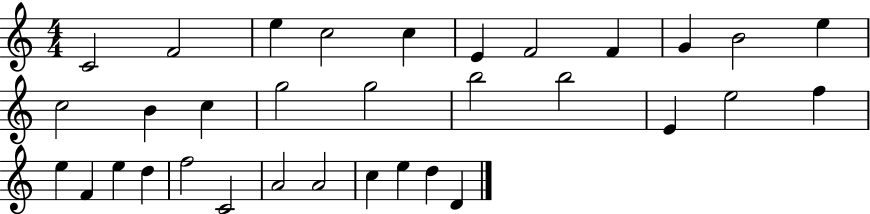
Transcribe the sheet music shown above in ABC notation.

X:1
T:
M:4/4
L:1/8
K:C
C4 F4 | e2 c4 c2 | E2 F4 F2 | G2 B4 e2 |
c4 B2 c2 | g4 g4 | b4 b4 | E2 e4 f2 |
e2 F2 e2 d2 | f4 C4 | A4 A4 | c2 e2 d2 D2 |]